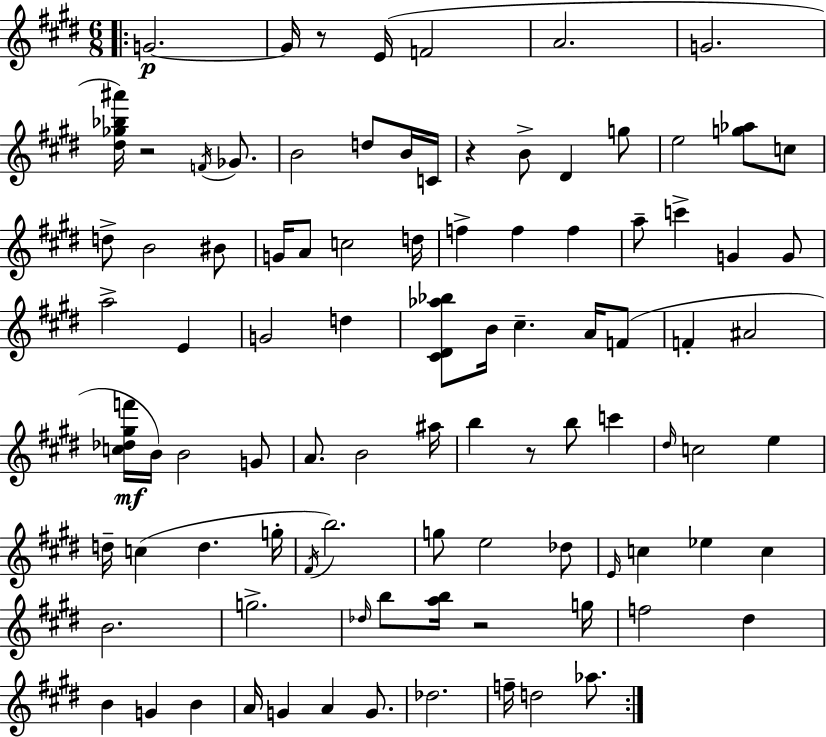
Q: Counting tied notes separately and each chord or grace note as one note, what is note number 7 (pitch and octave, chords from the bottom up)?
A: [D#5,Gb5,Bb5,A#6]